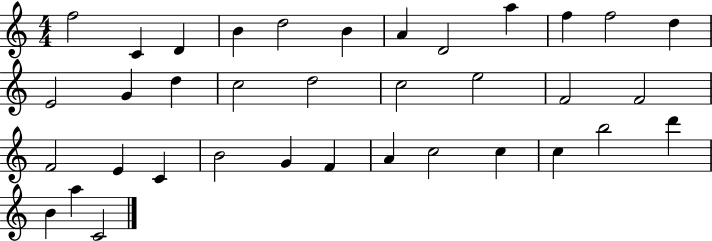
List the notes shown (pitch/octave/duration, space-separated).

F5/h C4/q D4/q B4/q D5/h B4/q A4/q D4/h A5/q F5/q F5/h D5/q E4/h G4/q D5/q C5/h D5/h C5/h E5/h F4/h F4/h F4/h E4/q C4/q B4/h G4/q F4/q A4/q C5/h C5/q C5/q B5/h D6/q B4/q A5/q C4/h